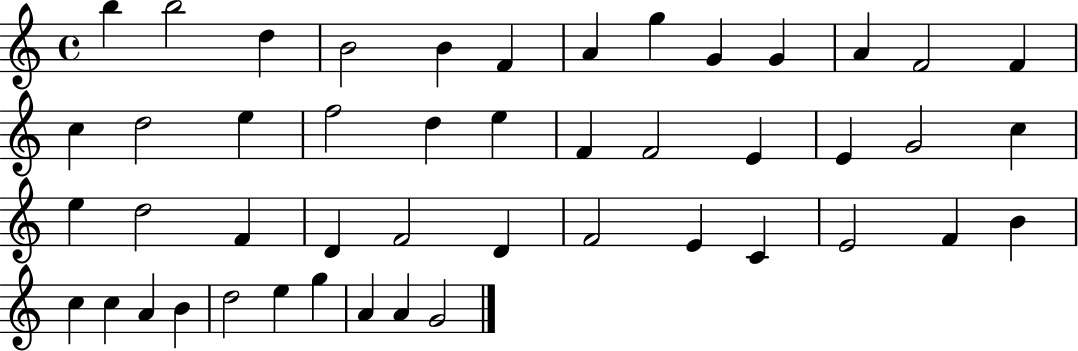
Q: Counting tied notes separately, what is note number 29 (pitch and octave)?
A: D4